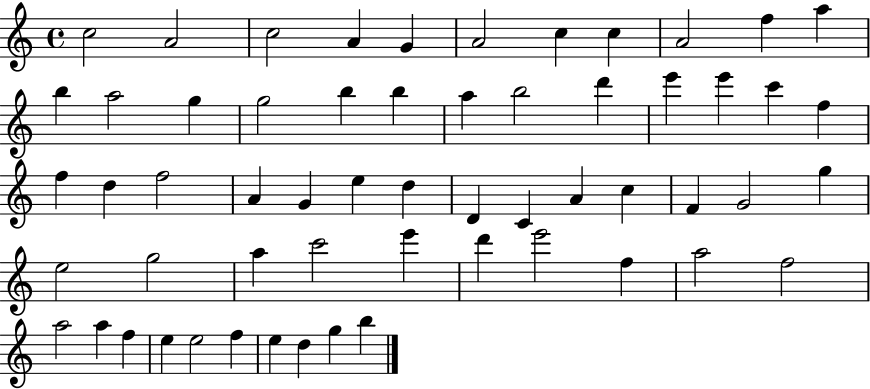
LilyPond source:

{
  \clef treble
  \time 4/4
  \defaultTimeSignature
  \key c \major
  c''2 a'2 | c''2 a'4 g'4 | a'2 c''4 c''4 | a'2 f''4 a''4 | \break b''4 a''2 g''4 | g''2 b''4 b''4 | a''4 b''2 d'''4 | e'''4 e'''4 c'''4 f''4 | \break f''4 d''4 f''2 | a'4 g'4 e''4 d''4 | d'4 c'4 a'4 c''4 | f'4 g'2 g''4 | \break e''2 g''2 | a''4 c'''2 e'''4 | d'''4 e'''2 f''4 | a''2 f''2 | \break a''2 a''4 f''4 | e''4 e''2 f''4 | e''4 d''4 g''4 b''4 | \bar "|."
}